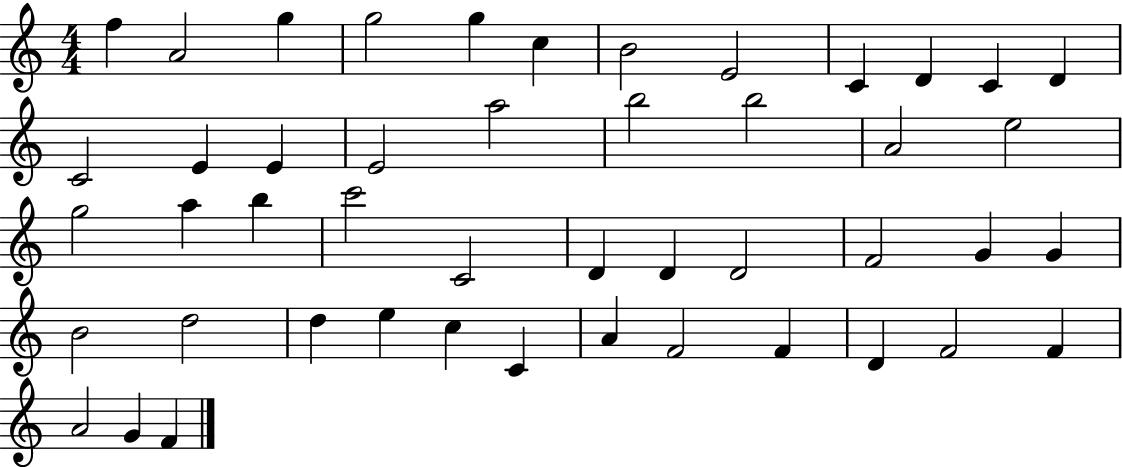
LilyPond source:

{
  \clef treble
  \numericTimeSignature
  \time 4/4
  \key c \major
  f''4 a'2 g''4 | g''2 g''4 c''4 | b'2 e'2 | c'4 d'4 c'4 d'4 | \break c'2 e'4 e'4 | e'2 a''2 | b''2 b''2 | a'2 e''2 | \break g''2 a''4 b''4 | c'''2 c'2 | d'4 d'4 d'2 | f'2 g'4 g'4 | \break b'2 d''2 | d''4 e''4 c''4 c'4 | a'4 f'2 f'4 | d'4 f'2 f'4 | \break a'2 g'4 f'4 | \bar "|."
}